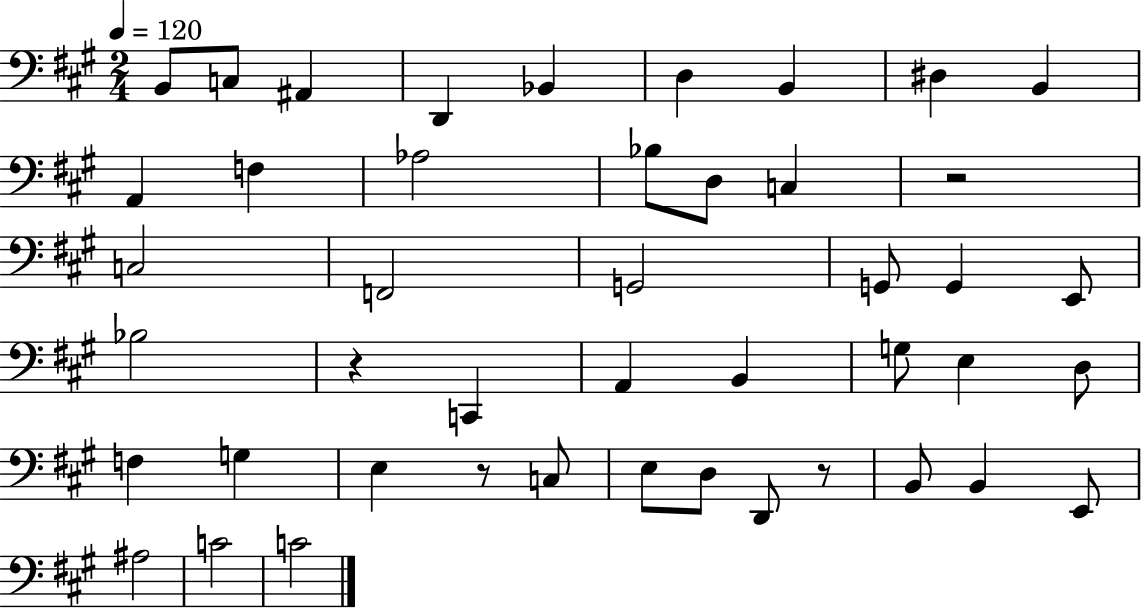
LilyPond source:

{
  \clef bass
  \numericTimeSignature
  \time 2/4
  \key a \major
  \tempo 4 = 120
  b,8 c8 ais,4 | d,4 bes,4 | d4 b,4 | dis4 b,4 | \break a,4 f4 | aes2 | bes8 d8 c4 | r2 | \break c2 | f,2 | g,2 | g,8 g,4 e,8 | \break bes2 | r4 c,4 | a,4 b,4 | g8 e4 d8 | \break f4 g4 | e4 r8 c8 | e8 d8 d,8 r8 | b,8 b,4 e,8 | \break ais2 | c'2 | c'2 | \bar "|."
}